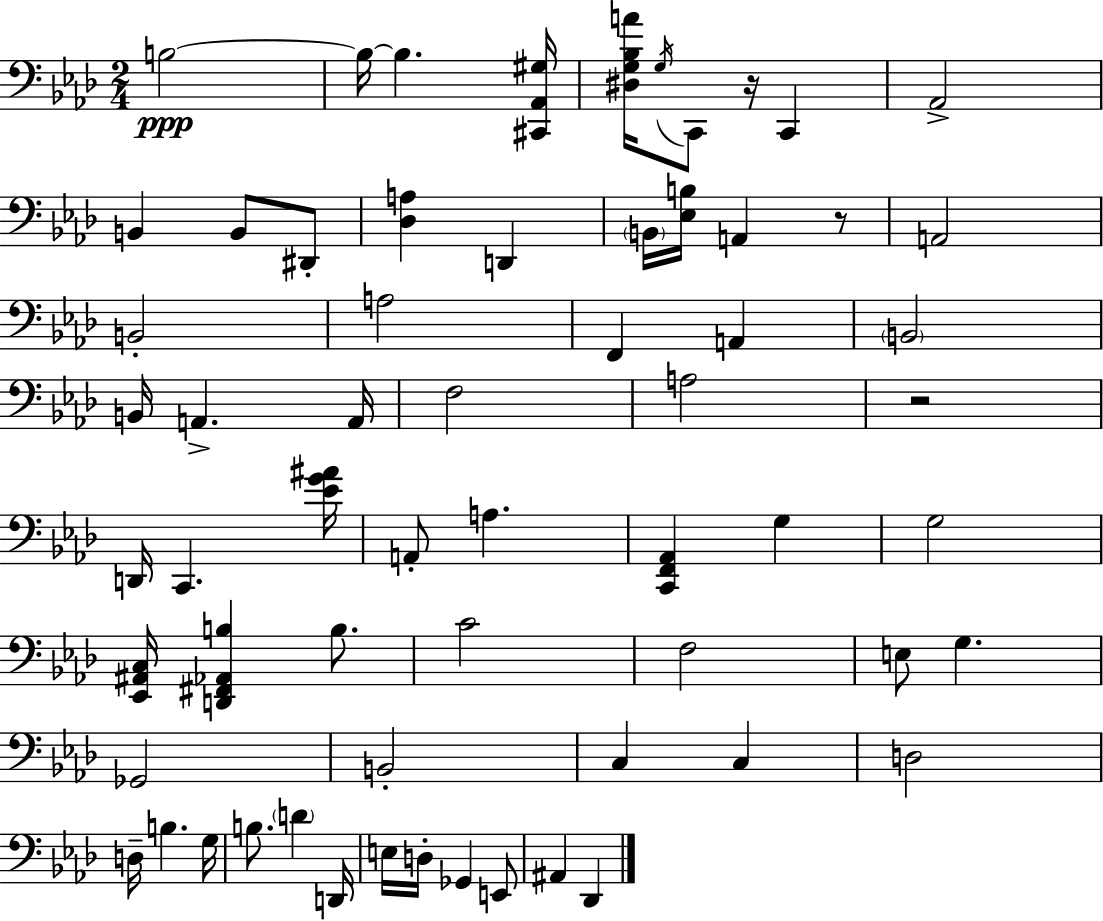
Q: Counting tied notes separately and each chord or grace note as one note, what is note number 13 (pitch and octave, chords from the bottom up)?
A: [Db3,A3]